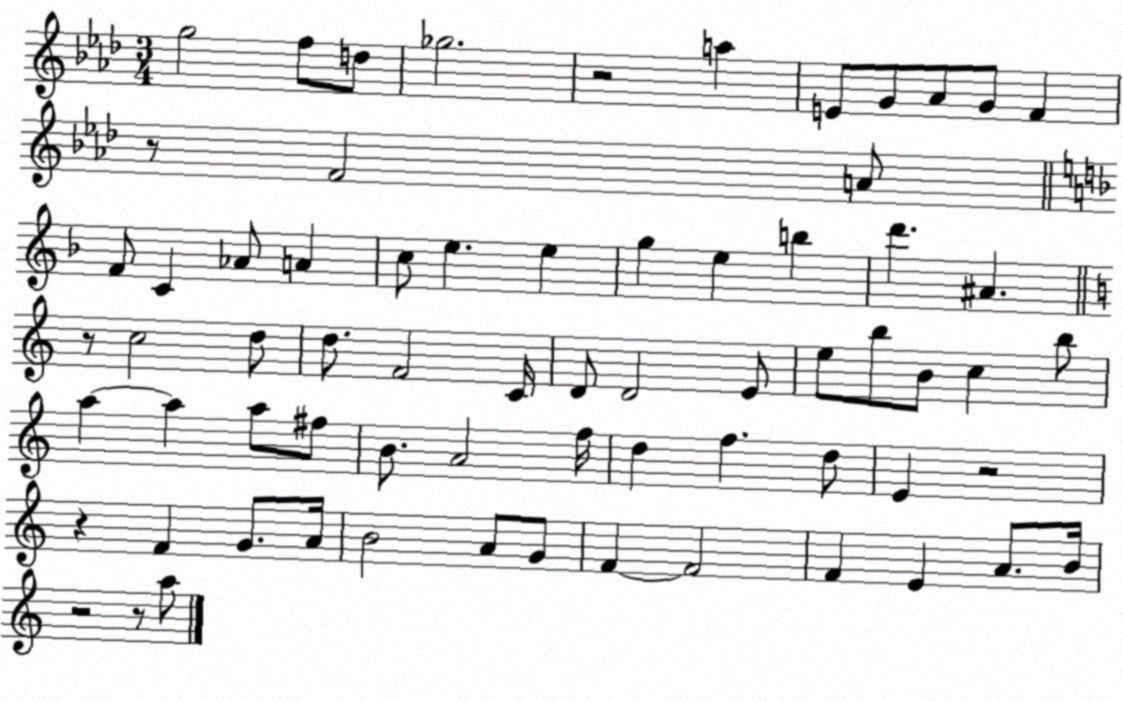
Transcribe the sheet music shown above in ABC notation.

X:1
T:
M:3/4
L:1/8
K:Ab
g4 f =d | _g6 | z4 =a2 | =E G A G F2 |
z F4 =A ||
K:Dm
F C2 _A =A2 | c e3 e2 | g2 e2 =b2 | d'3 ^A3 ||
K:C
z c4 d | d3/2 F4 C/2 | D D4 E | e b B c2 b |
a2- a2 a ^f | B3/2 A4 f/2 | d2 f3 d | E2 z4 |
z2 F2 G3/2 A/2 | B4 A G | F2- F4 | F2 E2 A3/2 B/2 |
z4 z a |]